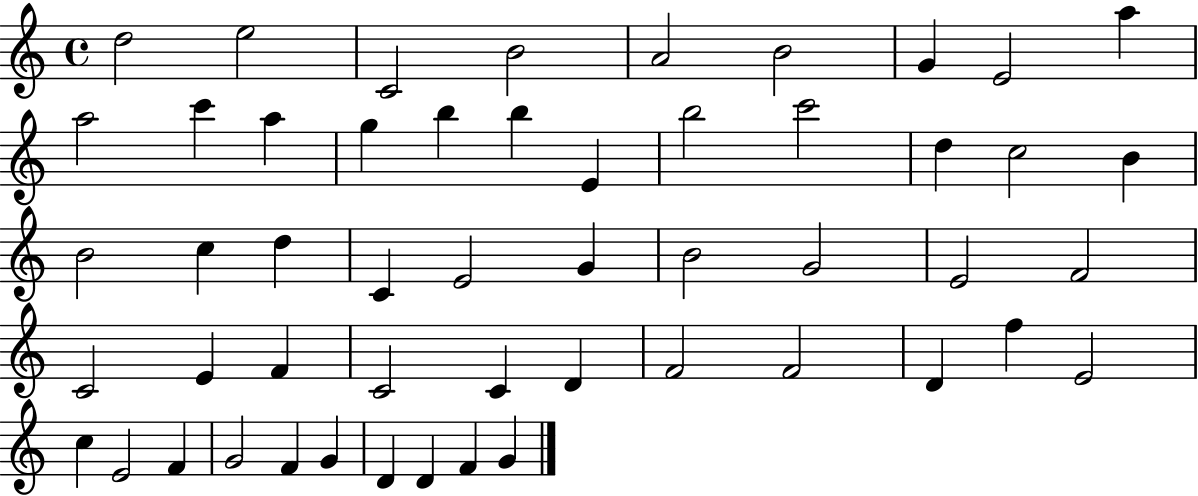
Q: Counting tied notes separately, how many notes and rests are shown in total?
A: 52